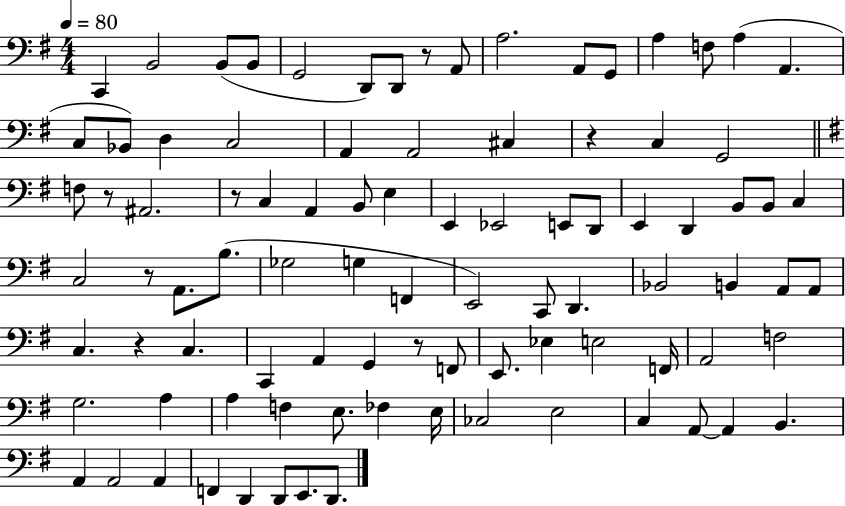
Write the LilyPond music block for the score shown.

{
  \clef bass
  \numericTimeSignature
  \time 4/4
  \key g \major
  \tempo 4 = 80
  c,4 b,2 b,8( b,8 | g,2 d,8) d,8 r8 a,8 | a2. a,8 g,8 | a4 f8 a4( a,4. | \break c8 bes,8) d4 c2 | a,4 a,2 cis4 | r4 c4 g,2 | \bar "||" \break \key e \minor f8 r8 ais,2. | r8 c4 a,4 b,8 e4 | e,4 ees,2 e,8 d,8 | e,4 d,4 b,8 b,8 c4 | \break c2 r8 a,8. b8.( | ges2 g4 f,4 | e,2) c,8 d,4. | bes,2 b,4 a,8 a,8 | \break c4. r4 c4. | c,4 a,4 g,4 r8 f,8 | e,8. ees4 e2 f,16 | a,2 f2 | \break g2. a4 | a4 f4 e8. fes4 e16 | ces2 e2 | c4 a,8~ a,4 b,4. | \break a,4 a,2 a,4 | f,4 d,4 d,8 e,8. d,8. | \bar "|."
}